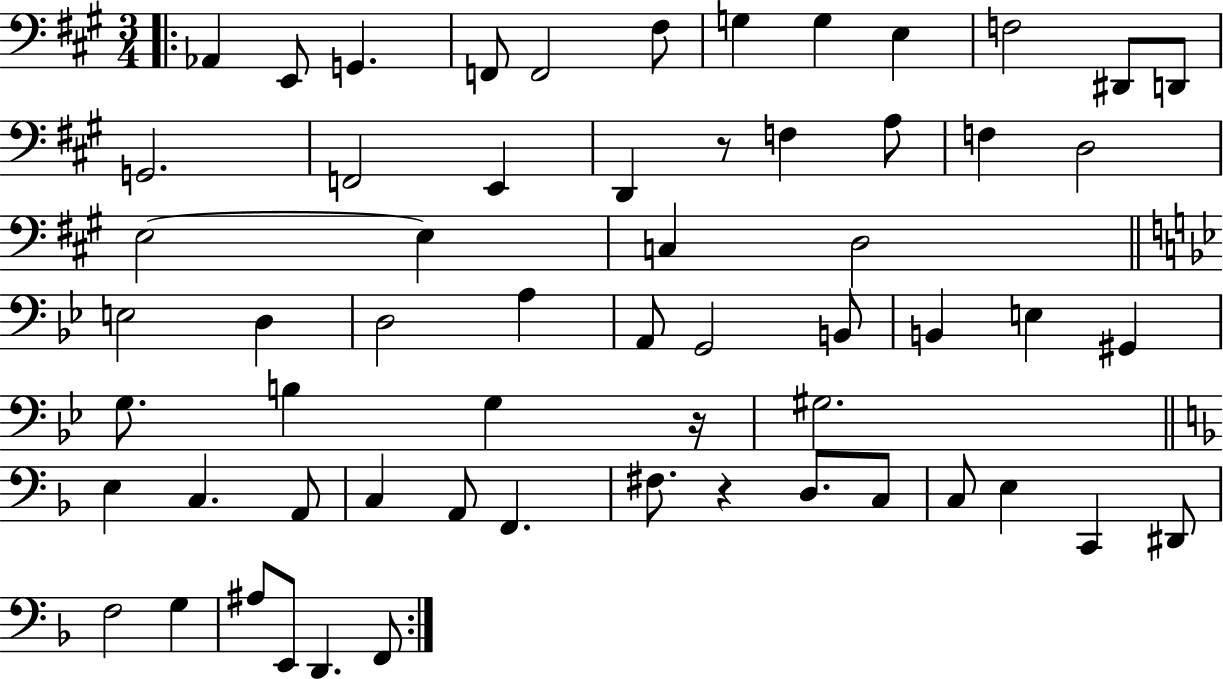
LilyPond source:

{
  \clef bass
  \numericTimeSignature
  \time 3/4
  \key a \major
  \repeat volta 2 { \bar ".|:" aes,4 e,8 g,4. | f,8 f,2 fis8 | g4 g4 e4 | f2 dis,8 d,8 | \break g,2. | f,2 e,4 | d,4 r8 f4 a8 | f4 d2 | \break e2~ e4 | c4 d2 | \bar "||" \break \key bes \major e2 d4 | d2 a4 | a,8 g,2 b,8 | b,4 e4 gis,4 | \break g8. b4 g4 r16 | gis2. | \bar "||" \break \key d \minor e4 c4. a,8 | c4 a,8 f,4. | fis8. r4 d8. c8 | c8 e4 c,4 dis,8 | \break f2 g4 | ais8 e,8 d,4. f,8 | }
}